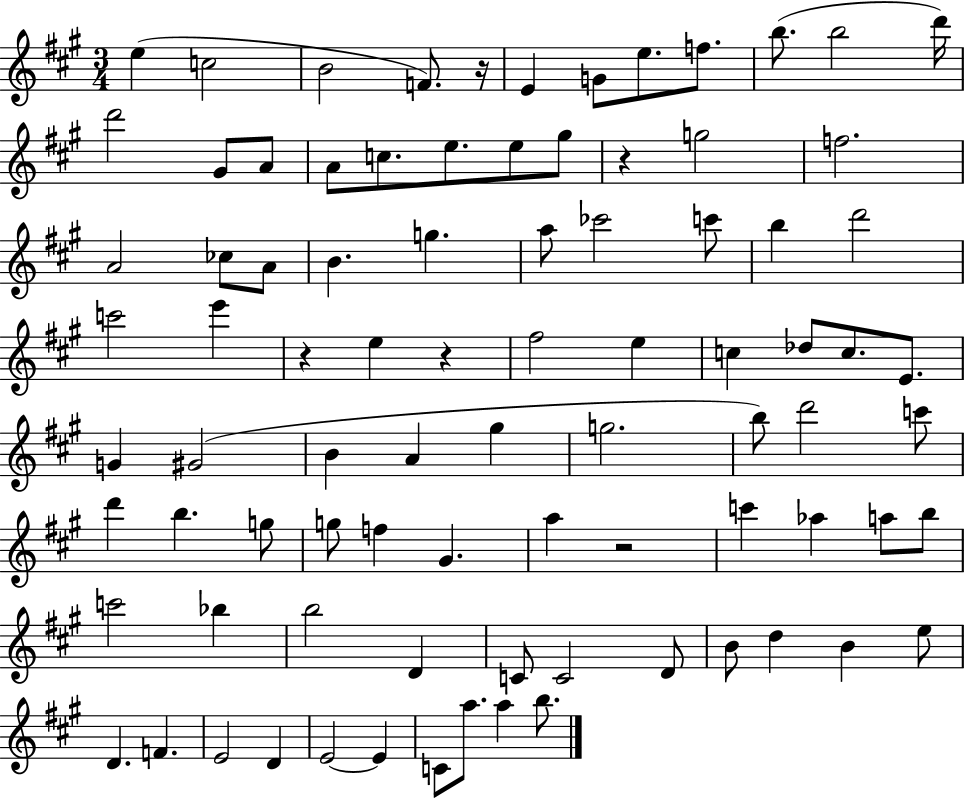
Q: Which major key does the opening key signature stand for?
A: A major